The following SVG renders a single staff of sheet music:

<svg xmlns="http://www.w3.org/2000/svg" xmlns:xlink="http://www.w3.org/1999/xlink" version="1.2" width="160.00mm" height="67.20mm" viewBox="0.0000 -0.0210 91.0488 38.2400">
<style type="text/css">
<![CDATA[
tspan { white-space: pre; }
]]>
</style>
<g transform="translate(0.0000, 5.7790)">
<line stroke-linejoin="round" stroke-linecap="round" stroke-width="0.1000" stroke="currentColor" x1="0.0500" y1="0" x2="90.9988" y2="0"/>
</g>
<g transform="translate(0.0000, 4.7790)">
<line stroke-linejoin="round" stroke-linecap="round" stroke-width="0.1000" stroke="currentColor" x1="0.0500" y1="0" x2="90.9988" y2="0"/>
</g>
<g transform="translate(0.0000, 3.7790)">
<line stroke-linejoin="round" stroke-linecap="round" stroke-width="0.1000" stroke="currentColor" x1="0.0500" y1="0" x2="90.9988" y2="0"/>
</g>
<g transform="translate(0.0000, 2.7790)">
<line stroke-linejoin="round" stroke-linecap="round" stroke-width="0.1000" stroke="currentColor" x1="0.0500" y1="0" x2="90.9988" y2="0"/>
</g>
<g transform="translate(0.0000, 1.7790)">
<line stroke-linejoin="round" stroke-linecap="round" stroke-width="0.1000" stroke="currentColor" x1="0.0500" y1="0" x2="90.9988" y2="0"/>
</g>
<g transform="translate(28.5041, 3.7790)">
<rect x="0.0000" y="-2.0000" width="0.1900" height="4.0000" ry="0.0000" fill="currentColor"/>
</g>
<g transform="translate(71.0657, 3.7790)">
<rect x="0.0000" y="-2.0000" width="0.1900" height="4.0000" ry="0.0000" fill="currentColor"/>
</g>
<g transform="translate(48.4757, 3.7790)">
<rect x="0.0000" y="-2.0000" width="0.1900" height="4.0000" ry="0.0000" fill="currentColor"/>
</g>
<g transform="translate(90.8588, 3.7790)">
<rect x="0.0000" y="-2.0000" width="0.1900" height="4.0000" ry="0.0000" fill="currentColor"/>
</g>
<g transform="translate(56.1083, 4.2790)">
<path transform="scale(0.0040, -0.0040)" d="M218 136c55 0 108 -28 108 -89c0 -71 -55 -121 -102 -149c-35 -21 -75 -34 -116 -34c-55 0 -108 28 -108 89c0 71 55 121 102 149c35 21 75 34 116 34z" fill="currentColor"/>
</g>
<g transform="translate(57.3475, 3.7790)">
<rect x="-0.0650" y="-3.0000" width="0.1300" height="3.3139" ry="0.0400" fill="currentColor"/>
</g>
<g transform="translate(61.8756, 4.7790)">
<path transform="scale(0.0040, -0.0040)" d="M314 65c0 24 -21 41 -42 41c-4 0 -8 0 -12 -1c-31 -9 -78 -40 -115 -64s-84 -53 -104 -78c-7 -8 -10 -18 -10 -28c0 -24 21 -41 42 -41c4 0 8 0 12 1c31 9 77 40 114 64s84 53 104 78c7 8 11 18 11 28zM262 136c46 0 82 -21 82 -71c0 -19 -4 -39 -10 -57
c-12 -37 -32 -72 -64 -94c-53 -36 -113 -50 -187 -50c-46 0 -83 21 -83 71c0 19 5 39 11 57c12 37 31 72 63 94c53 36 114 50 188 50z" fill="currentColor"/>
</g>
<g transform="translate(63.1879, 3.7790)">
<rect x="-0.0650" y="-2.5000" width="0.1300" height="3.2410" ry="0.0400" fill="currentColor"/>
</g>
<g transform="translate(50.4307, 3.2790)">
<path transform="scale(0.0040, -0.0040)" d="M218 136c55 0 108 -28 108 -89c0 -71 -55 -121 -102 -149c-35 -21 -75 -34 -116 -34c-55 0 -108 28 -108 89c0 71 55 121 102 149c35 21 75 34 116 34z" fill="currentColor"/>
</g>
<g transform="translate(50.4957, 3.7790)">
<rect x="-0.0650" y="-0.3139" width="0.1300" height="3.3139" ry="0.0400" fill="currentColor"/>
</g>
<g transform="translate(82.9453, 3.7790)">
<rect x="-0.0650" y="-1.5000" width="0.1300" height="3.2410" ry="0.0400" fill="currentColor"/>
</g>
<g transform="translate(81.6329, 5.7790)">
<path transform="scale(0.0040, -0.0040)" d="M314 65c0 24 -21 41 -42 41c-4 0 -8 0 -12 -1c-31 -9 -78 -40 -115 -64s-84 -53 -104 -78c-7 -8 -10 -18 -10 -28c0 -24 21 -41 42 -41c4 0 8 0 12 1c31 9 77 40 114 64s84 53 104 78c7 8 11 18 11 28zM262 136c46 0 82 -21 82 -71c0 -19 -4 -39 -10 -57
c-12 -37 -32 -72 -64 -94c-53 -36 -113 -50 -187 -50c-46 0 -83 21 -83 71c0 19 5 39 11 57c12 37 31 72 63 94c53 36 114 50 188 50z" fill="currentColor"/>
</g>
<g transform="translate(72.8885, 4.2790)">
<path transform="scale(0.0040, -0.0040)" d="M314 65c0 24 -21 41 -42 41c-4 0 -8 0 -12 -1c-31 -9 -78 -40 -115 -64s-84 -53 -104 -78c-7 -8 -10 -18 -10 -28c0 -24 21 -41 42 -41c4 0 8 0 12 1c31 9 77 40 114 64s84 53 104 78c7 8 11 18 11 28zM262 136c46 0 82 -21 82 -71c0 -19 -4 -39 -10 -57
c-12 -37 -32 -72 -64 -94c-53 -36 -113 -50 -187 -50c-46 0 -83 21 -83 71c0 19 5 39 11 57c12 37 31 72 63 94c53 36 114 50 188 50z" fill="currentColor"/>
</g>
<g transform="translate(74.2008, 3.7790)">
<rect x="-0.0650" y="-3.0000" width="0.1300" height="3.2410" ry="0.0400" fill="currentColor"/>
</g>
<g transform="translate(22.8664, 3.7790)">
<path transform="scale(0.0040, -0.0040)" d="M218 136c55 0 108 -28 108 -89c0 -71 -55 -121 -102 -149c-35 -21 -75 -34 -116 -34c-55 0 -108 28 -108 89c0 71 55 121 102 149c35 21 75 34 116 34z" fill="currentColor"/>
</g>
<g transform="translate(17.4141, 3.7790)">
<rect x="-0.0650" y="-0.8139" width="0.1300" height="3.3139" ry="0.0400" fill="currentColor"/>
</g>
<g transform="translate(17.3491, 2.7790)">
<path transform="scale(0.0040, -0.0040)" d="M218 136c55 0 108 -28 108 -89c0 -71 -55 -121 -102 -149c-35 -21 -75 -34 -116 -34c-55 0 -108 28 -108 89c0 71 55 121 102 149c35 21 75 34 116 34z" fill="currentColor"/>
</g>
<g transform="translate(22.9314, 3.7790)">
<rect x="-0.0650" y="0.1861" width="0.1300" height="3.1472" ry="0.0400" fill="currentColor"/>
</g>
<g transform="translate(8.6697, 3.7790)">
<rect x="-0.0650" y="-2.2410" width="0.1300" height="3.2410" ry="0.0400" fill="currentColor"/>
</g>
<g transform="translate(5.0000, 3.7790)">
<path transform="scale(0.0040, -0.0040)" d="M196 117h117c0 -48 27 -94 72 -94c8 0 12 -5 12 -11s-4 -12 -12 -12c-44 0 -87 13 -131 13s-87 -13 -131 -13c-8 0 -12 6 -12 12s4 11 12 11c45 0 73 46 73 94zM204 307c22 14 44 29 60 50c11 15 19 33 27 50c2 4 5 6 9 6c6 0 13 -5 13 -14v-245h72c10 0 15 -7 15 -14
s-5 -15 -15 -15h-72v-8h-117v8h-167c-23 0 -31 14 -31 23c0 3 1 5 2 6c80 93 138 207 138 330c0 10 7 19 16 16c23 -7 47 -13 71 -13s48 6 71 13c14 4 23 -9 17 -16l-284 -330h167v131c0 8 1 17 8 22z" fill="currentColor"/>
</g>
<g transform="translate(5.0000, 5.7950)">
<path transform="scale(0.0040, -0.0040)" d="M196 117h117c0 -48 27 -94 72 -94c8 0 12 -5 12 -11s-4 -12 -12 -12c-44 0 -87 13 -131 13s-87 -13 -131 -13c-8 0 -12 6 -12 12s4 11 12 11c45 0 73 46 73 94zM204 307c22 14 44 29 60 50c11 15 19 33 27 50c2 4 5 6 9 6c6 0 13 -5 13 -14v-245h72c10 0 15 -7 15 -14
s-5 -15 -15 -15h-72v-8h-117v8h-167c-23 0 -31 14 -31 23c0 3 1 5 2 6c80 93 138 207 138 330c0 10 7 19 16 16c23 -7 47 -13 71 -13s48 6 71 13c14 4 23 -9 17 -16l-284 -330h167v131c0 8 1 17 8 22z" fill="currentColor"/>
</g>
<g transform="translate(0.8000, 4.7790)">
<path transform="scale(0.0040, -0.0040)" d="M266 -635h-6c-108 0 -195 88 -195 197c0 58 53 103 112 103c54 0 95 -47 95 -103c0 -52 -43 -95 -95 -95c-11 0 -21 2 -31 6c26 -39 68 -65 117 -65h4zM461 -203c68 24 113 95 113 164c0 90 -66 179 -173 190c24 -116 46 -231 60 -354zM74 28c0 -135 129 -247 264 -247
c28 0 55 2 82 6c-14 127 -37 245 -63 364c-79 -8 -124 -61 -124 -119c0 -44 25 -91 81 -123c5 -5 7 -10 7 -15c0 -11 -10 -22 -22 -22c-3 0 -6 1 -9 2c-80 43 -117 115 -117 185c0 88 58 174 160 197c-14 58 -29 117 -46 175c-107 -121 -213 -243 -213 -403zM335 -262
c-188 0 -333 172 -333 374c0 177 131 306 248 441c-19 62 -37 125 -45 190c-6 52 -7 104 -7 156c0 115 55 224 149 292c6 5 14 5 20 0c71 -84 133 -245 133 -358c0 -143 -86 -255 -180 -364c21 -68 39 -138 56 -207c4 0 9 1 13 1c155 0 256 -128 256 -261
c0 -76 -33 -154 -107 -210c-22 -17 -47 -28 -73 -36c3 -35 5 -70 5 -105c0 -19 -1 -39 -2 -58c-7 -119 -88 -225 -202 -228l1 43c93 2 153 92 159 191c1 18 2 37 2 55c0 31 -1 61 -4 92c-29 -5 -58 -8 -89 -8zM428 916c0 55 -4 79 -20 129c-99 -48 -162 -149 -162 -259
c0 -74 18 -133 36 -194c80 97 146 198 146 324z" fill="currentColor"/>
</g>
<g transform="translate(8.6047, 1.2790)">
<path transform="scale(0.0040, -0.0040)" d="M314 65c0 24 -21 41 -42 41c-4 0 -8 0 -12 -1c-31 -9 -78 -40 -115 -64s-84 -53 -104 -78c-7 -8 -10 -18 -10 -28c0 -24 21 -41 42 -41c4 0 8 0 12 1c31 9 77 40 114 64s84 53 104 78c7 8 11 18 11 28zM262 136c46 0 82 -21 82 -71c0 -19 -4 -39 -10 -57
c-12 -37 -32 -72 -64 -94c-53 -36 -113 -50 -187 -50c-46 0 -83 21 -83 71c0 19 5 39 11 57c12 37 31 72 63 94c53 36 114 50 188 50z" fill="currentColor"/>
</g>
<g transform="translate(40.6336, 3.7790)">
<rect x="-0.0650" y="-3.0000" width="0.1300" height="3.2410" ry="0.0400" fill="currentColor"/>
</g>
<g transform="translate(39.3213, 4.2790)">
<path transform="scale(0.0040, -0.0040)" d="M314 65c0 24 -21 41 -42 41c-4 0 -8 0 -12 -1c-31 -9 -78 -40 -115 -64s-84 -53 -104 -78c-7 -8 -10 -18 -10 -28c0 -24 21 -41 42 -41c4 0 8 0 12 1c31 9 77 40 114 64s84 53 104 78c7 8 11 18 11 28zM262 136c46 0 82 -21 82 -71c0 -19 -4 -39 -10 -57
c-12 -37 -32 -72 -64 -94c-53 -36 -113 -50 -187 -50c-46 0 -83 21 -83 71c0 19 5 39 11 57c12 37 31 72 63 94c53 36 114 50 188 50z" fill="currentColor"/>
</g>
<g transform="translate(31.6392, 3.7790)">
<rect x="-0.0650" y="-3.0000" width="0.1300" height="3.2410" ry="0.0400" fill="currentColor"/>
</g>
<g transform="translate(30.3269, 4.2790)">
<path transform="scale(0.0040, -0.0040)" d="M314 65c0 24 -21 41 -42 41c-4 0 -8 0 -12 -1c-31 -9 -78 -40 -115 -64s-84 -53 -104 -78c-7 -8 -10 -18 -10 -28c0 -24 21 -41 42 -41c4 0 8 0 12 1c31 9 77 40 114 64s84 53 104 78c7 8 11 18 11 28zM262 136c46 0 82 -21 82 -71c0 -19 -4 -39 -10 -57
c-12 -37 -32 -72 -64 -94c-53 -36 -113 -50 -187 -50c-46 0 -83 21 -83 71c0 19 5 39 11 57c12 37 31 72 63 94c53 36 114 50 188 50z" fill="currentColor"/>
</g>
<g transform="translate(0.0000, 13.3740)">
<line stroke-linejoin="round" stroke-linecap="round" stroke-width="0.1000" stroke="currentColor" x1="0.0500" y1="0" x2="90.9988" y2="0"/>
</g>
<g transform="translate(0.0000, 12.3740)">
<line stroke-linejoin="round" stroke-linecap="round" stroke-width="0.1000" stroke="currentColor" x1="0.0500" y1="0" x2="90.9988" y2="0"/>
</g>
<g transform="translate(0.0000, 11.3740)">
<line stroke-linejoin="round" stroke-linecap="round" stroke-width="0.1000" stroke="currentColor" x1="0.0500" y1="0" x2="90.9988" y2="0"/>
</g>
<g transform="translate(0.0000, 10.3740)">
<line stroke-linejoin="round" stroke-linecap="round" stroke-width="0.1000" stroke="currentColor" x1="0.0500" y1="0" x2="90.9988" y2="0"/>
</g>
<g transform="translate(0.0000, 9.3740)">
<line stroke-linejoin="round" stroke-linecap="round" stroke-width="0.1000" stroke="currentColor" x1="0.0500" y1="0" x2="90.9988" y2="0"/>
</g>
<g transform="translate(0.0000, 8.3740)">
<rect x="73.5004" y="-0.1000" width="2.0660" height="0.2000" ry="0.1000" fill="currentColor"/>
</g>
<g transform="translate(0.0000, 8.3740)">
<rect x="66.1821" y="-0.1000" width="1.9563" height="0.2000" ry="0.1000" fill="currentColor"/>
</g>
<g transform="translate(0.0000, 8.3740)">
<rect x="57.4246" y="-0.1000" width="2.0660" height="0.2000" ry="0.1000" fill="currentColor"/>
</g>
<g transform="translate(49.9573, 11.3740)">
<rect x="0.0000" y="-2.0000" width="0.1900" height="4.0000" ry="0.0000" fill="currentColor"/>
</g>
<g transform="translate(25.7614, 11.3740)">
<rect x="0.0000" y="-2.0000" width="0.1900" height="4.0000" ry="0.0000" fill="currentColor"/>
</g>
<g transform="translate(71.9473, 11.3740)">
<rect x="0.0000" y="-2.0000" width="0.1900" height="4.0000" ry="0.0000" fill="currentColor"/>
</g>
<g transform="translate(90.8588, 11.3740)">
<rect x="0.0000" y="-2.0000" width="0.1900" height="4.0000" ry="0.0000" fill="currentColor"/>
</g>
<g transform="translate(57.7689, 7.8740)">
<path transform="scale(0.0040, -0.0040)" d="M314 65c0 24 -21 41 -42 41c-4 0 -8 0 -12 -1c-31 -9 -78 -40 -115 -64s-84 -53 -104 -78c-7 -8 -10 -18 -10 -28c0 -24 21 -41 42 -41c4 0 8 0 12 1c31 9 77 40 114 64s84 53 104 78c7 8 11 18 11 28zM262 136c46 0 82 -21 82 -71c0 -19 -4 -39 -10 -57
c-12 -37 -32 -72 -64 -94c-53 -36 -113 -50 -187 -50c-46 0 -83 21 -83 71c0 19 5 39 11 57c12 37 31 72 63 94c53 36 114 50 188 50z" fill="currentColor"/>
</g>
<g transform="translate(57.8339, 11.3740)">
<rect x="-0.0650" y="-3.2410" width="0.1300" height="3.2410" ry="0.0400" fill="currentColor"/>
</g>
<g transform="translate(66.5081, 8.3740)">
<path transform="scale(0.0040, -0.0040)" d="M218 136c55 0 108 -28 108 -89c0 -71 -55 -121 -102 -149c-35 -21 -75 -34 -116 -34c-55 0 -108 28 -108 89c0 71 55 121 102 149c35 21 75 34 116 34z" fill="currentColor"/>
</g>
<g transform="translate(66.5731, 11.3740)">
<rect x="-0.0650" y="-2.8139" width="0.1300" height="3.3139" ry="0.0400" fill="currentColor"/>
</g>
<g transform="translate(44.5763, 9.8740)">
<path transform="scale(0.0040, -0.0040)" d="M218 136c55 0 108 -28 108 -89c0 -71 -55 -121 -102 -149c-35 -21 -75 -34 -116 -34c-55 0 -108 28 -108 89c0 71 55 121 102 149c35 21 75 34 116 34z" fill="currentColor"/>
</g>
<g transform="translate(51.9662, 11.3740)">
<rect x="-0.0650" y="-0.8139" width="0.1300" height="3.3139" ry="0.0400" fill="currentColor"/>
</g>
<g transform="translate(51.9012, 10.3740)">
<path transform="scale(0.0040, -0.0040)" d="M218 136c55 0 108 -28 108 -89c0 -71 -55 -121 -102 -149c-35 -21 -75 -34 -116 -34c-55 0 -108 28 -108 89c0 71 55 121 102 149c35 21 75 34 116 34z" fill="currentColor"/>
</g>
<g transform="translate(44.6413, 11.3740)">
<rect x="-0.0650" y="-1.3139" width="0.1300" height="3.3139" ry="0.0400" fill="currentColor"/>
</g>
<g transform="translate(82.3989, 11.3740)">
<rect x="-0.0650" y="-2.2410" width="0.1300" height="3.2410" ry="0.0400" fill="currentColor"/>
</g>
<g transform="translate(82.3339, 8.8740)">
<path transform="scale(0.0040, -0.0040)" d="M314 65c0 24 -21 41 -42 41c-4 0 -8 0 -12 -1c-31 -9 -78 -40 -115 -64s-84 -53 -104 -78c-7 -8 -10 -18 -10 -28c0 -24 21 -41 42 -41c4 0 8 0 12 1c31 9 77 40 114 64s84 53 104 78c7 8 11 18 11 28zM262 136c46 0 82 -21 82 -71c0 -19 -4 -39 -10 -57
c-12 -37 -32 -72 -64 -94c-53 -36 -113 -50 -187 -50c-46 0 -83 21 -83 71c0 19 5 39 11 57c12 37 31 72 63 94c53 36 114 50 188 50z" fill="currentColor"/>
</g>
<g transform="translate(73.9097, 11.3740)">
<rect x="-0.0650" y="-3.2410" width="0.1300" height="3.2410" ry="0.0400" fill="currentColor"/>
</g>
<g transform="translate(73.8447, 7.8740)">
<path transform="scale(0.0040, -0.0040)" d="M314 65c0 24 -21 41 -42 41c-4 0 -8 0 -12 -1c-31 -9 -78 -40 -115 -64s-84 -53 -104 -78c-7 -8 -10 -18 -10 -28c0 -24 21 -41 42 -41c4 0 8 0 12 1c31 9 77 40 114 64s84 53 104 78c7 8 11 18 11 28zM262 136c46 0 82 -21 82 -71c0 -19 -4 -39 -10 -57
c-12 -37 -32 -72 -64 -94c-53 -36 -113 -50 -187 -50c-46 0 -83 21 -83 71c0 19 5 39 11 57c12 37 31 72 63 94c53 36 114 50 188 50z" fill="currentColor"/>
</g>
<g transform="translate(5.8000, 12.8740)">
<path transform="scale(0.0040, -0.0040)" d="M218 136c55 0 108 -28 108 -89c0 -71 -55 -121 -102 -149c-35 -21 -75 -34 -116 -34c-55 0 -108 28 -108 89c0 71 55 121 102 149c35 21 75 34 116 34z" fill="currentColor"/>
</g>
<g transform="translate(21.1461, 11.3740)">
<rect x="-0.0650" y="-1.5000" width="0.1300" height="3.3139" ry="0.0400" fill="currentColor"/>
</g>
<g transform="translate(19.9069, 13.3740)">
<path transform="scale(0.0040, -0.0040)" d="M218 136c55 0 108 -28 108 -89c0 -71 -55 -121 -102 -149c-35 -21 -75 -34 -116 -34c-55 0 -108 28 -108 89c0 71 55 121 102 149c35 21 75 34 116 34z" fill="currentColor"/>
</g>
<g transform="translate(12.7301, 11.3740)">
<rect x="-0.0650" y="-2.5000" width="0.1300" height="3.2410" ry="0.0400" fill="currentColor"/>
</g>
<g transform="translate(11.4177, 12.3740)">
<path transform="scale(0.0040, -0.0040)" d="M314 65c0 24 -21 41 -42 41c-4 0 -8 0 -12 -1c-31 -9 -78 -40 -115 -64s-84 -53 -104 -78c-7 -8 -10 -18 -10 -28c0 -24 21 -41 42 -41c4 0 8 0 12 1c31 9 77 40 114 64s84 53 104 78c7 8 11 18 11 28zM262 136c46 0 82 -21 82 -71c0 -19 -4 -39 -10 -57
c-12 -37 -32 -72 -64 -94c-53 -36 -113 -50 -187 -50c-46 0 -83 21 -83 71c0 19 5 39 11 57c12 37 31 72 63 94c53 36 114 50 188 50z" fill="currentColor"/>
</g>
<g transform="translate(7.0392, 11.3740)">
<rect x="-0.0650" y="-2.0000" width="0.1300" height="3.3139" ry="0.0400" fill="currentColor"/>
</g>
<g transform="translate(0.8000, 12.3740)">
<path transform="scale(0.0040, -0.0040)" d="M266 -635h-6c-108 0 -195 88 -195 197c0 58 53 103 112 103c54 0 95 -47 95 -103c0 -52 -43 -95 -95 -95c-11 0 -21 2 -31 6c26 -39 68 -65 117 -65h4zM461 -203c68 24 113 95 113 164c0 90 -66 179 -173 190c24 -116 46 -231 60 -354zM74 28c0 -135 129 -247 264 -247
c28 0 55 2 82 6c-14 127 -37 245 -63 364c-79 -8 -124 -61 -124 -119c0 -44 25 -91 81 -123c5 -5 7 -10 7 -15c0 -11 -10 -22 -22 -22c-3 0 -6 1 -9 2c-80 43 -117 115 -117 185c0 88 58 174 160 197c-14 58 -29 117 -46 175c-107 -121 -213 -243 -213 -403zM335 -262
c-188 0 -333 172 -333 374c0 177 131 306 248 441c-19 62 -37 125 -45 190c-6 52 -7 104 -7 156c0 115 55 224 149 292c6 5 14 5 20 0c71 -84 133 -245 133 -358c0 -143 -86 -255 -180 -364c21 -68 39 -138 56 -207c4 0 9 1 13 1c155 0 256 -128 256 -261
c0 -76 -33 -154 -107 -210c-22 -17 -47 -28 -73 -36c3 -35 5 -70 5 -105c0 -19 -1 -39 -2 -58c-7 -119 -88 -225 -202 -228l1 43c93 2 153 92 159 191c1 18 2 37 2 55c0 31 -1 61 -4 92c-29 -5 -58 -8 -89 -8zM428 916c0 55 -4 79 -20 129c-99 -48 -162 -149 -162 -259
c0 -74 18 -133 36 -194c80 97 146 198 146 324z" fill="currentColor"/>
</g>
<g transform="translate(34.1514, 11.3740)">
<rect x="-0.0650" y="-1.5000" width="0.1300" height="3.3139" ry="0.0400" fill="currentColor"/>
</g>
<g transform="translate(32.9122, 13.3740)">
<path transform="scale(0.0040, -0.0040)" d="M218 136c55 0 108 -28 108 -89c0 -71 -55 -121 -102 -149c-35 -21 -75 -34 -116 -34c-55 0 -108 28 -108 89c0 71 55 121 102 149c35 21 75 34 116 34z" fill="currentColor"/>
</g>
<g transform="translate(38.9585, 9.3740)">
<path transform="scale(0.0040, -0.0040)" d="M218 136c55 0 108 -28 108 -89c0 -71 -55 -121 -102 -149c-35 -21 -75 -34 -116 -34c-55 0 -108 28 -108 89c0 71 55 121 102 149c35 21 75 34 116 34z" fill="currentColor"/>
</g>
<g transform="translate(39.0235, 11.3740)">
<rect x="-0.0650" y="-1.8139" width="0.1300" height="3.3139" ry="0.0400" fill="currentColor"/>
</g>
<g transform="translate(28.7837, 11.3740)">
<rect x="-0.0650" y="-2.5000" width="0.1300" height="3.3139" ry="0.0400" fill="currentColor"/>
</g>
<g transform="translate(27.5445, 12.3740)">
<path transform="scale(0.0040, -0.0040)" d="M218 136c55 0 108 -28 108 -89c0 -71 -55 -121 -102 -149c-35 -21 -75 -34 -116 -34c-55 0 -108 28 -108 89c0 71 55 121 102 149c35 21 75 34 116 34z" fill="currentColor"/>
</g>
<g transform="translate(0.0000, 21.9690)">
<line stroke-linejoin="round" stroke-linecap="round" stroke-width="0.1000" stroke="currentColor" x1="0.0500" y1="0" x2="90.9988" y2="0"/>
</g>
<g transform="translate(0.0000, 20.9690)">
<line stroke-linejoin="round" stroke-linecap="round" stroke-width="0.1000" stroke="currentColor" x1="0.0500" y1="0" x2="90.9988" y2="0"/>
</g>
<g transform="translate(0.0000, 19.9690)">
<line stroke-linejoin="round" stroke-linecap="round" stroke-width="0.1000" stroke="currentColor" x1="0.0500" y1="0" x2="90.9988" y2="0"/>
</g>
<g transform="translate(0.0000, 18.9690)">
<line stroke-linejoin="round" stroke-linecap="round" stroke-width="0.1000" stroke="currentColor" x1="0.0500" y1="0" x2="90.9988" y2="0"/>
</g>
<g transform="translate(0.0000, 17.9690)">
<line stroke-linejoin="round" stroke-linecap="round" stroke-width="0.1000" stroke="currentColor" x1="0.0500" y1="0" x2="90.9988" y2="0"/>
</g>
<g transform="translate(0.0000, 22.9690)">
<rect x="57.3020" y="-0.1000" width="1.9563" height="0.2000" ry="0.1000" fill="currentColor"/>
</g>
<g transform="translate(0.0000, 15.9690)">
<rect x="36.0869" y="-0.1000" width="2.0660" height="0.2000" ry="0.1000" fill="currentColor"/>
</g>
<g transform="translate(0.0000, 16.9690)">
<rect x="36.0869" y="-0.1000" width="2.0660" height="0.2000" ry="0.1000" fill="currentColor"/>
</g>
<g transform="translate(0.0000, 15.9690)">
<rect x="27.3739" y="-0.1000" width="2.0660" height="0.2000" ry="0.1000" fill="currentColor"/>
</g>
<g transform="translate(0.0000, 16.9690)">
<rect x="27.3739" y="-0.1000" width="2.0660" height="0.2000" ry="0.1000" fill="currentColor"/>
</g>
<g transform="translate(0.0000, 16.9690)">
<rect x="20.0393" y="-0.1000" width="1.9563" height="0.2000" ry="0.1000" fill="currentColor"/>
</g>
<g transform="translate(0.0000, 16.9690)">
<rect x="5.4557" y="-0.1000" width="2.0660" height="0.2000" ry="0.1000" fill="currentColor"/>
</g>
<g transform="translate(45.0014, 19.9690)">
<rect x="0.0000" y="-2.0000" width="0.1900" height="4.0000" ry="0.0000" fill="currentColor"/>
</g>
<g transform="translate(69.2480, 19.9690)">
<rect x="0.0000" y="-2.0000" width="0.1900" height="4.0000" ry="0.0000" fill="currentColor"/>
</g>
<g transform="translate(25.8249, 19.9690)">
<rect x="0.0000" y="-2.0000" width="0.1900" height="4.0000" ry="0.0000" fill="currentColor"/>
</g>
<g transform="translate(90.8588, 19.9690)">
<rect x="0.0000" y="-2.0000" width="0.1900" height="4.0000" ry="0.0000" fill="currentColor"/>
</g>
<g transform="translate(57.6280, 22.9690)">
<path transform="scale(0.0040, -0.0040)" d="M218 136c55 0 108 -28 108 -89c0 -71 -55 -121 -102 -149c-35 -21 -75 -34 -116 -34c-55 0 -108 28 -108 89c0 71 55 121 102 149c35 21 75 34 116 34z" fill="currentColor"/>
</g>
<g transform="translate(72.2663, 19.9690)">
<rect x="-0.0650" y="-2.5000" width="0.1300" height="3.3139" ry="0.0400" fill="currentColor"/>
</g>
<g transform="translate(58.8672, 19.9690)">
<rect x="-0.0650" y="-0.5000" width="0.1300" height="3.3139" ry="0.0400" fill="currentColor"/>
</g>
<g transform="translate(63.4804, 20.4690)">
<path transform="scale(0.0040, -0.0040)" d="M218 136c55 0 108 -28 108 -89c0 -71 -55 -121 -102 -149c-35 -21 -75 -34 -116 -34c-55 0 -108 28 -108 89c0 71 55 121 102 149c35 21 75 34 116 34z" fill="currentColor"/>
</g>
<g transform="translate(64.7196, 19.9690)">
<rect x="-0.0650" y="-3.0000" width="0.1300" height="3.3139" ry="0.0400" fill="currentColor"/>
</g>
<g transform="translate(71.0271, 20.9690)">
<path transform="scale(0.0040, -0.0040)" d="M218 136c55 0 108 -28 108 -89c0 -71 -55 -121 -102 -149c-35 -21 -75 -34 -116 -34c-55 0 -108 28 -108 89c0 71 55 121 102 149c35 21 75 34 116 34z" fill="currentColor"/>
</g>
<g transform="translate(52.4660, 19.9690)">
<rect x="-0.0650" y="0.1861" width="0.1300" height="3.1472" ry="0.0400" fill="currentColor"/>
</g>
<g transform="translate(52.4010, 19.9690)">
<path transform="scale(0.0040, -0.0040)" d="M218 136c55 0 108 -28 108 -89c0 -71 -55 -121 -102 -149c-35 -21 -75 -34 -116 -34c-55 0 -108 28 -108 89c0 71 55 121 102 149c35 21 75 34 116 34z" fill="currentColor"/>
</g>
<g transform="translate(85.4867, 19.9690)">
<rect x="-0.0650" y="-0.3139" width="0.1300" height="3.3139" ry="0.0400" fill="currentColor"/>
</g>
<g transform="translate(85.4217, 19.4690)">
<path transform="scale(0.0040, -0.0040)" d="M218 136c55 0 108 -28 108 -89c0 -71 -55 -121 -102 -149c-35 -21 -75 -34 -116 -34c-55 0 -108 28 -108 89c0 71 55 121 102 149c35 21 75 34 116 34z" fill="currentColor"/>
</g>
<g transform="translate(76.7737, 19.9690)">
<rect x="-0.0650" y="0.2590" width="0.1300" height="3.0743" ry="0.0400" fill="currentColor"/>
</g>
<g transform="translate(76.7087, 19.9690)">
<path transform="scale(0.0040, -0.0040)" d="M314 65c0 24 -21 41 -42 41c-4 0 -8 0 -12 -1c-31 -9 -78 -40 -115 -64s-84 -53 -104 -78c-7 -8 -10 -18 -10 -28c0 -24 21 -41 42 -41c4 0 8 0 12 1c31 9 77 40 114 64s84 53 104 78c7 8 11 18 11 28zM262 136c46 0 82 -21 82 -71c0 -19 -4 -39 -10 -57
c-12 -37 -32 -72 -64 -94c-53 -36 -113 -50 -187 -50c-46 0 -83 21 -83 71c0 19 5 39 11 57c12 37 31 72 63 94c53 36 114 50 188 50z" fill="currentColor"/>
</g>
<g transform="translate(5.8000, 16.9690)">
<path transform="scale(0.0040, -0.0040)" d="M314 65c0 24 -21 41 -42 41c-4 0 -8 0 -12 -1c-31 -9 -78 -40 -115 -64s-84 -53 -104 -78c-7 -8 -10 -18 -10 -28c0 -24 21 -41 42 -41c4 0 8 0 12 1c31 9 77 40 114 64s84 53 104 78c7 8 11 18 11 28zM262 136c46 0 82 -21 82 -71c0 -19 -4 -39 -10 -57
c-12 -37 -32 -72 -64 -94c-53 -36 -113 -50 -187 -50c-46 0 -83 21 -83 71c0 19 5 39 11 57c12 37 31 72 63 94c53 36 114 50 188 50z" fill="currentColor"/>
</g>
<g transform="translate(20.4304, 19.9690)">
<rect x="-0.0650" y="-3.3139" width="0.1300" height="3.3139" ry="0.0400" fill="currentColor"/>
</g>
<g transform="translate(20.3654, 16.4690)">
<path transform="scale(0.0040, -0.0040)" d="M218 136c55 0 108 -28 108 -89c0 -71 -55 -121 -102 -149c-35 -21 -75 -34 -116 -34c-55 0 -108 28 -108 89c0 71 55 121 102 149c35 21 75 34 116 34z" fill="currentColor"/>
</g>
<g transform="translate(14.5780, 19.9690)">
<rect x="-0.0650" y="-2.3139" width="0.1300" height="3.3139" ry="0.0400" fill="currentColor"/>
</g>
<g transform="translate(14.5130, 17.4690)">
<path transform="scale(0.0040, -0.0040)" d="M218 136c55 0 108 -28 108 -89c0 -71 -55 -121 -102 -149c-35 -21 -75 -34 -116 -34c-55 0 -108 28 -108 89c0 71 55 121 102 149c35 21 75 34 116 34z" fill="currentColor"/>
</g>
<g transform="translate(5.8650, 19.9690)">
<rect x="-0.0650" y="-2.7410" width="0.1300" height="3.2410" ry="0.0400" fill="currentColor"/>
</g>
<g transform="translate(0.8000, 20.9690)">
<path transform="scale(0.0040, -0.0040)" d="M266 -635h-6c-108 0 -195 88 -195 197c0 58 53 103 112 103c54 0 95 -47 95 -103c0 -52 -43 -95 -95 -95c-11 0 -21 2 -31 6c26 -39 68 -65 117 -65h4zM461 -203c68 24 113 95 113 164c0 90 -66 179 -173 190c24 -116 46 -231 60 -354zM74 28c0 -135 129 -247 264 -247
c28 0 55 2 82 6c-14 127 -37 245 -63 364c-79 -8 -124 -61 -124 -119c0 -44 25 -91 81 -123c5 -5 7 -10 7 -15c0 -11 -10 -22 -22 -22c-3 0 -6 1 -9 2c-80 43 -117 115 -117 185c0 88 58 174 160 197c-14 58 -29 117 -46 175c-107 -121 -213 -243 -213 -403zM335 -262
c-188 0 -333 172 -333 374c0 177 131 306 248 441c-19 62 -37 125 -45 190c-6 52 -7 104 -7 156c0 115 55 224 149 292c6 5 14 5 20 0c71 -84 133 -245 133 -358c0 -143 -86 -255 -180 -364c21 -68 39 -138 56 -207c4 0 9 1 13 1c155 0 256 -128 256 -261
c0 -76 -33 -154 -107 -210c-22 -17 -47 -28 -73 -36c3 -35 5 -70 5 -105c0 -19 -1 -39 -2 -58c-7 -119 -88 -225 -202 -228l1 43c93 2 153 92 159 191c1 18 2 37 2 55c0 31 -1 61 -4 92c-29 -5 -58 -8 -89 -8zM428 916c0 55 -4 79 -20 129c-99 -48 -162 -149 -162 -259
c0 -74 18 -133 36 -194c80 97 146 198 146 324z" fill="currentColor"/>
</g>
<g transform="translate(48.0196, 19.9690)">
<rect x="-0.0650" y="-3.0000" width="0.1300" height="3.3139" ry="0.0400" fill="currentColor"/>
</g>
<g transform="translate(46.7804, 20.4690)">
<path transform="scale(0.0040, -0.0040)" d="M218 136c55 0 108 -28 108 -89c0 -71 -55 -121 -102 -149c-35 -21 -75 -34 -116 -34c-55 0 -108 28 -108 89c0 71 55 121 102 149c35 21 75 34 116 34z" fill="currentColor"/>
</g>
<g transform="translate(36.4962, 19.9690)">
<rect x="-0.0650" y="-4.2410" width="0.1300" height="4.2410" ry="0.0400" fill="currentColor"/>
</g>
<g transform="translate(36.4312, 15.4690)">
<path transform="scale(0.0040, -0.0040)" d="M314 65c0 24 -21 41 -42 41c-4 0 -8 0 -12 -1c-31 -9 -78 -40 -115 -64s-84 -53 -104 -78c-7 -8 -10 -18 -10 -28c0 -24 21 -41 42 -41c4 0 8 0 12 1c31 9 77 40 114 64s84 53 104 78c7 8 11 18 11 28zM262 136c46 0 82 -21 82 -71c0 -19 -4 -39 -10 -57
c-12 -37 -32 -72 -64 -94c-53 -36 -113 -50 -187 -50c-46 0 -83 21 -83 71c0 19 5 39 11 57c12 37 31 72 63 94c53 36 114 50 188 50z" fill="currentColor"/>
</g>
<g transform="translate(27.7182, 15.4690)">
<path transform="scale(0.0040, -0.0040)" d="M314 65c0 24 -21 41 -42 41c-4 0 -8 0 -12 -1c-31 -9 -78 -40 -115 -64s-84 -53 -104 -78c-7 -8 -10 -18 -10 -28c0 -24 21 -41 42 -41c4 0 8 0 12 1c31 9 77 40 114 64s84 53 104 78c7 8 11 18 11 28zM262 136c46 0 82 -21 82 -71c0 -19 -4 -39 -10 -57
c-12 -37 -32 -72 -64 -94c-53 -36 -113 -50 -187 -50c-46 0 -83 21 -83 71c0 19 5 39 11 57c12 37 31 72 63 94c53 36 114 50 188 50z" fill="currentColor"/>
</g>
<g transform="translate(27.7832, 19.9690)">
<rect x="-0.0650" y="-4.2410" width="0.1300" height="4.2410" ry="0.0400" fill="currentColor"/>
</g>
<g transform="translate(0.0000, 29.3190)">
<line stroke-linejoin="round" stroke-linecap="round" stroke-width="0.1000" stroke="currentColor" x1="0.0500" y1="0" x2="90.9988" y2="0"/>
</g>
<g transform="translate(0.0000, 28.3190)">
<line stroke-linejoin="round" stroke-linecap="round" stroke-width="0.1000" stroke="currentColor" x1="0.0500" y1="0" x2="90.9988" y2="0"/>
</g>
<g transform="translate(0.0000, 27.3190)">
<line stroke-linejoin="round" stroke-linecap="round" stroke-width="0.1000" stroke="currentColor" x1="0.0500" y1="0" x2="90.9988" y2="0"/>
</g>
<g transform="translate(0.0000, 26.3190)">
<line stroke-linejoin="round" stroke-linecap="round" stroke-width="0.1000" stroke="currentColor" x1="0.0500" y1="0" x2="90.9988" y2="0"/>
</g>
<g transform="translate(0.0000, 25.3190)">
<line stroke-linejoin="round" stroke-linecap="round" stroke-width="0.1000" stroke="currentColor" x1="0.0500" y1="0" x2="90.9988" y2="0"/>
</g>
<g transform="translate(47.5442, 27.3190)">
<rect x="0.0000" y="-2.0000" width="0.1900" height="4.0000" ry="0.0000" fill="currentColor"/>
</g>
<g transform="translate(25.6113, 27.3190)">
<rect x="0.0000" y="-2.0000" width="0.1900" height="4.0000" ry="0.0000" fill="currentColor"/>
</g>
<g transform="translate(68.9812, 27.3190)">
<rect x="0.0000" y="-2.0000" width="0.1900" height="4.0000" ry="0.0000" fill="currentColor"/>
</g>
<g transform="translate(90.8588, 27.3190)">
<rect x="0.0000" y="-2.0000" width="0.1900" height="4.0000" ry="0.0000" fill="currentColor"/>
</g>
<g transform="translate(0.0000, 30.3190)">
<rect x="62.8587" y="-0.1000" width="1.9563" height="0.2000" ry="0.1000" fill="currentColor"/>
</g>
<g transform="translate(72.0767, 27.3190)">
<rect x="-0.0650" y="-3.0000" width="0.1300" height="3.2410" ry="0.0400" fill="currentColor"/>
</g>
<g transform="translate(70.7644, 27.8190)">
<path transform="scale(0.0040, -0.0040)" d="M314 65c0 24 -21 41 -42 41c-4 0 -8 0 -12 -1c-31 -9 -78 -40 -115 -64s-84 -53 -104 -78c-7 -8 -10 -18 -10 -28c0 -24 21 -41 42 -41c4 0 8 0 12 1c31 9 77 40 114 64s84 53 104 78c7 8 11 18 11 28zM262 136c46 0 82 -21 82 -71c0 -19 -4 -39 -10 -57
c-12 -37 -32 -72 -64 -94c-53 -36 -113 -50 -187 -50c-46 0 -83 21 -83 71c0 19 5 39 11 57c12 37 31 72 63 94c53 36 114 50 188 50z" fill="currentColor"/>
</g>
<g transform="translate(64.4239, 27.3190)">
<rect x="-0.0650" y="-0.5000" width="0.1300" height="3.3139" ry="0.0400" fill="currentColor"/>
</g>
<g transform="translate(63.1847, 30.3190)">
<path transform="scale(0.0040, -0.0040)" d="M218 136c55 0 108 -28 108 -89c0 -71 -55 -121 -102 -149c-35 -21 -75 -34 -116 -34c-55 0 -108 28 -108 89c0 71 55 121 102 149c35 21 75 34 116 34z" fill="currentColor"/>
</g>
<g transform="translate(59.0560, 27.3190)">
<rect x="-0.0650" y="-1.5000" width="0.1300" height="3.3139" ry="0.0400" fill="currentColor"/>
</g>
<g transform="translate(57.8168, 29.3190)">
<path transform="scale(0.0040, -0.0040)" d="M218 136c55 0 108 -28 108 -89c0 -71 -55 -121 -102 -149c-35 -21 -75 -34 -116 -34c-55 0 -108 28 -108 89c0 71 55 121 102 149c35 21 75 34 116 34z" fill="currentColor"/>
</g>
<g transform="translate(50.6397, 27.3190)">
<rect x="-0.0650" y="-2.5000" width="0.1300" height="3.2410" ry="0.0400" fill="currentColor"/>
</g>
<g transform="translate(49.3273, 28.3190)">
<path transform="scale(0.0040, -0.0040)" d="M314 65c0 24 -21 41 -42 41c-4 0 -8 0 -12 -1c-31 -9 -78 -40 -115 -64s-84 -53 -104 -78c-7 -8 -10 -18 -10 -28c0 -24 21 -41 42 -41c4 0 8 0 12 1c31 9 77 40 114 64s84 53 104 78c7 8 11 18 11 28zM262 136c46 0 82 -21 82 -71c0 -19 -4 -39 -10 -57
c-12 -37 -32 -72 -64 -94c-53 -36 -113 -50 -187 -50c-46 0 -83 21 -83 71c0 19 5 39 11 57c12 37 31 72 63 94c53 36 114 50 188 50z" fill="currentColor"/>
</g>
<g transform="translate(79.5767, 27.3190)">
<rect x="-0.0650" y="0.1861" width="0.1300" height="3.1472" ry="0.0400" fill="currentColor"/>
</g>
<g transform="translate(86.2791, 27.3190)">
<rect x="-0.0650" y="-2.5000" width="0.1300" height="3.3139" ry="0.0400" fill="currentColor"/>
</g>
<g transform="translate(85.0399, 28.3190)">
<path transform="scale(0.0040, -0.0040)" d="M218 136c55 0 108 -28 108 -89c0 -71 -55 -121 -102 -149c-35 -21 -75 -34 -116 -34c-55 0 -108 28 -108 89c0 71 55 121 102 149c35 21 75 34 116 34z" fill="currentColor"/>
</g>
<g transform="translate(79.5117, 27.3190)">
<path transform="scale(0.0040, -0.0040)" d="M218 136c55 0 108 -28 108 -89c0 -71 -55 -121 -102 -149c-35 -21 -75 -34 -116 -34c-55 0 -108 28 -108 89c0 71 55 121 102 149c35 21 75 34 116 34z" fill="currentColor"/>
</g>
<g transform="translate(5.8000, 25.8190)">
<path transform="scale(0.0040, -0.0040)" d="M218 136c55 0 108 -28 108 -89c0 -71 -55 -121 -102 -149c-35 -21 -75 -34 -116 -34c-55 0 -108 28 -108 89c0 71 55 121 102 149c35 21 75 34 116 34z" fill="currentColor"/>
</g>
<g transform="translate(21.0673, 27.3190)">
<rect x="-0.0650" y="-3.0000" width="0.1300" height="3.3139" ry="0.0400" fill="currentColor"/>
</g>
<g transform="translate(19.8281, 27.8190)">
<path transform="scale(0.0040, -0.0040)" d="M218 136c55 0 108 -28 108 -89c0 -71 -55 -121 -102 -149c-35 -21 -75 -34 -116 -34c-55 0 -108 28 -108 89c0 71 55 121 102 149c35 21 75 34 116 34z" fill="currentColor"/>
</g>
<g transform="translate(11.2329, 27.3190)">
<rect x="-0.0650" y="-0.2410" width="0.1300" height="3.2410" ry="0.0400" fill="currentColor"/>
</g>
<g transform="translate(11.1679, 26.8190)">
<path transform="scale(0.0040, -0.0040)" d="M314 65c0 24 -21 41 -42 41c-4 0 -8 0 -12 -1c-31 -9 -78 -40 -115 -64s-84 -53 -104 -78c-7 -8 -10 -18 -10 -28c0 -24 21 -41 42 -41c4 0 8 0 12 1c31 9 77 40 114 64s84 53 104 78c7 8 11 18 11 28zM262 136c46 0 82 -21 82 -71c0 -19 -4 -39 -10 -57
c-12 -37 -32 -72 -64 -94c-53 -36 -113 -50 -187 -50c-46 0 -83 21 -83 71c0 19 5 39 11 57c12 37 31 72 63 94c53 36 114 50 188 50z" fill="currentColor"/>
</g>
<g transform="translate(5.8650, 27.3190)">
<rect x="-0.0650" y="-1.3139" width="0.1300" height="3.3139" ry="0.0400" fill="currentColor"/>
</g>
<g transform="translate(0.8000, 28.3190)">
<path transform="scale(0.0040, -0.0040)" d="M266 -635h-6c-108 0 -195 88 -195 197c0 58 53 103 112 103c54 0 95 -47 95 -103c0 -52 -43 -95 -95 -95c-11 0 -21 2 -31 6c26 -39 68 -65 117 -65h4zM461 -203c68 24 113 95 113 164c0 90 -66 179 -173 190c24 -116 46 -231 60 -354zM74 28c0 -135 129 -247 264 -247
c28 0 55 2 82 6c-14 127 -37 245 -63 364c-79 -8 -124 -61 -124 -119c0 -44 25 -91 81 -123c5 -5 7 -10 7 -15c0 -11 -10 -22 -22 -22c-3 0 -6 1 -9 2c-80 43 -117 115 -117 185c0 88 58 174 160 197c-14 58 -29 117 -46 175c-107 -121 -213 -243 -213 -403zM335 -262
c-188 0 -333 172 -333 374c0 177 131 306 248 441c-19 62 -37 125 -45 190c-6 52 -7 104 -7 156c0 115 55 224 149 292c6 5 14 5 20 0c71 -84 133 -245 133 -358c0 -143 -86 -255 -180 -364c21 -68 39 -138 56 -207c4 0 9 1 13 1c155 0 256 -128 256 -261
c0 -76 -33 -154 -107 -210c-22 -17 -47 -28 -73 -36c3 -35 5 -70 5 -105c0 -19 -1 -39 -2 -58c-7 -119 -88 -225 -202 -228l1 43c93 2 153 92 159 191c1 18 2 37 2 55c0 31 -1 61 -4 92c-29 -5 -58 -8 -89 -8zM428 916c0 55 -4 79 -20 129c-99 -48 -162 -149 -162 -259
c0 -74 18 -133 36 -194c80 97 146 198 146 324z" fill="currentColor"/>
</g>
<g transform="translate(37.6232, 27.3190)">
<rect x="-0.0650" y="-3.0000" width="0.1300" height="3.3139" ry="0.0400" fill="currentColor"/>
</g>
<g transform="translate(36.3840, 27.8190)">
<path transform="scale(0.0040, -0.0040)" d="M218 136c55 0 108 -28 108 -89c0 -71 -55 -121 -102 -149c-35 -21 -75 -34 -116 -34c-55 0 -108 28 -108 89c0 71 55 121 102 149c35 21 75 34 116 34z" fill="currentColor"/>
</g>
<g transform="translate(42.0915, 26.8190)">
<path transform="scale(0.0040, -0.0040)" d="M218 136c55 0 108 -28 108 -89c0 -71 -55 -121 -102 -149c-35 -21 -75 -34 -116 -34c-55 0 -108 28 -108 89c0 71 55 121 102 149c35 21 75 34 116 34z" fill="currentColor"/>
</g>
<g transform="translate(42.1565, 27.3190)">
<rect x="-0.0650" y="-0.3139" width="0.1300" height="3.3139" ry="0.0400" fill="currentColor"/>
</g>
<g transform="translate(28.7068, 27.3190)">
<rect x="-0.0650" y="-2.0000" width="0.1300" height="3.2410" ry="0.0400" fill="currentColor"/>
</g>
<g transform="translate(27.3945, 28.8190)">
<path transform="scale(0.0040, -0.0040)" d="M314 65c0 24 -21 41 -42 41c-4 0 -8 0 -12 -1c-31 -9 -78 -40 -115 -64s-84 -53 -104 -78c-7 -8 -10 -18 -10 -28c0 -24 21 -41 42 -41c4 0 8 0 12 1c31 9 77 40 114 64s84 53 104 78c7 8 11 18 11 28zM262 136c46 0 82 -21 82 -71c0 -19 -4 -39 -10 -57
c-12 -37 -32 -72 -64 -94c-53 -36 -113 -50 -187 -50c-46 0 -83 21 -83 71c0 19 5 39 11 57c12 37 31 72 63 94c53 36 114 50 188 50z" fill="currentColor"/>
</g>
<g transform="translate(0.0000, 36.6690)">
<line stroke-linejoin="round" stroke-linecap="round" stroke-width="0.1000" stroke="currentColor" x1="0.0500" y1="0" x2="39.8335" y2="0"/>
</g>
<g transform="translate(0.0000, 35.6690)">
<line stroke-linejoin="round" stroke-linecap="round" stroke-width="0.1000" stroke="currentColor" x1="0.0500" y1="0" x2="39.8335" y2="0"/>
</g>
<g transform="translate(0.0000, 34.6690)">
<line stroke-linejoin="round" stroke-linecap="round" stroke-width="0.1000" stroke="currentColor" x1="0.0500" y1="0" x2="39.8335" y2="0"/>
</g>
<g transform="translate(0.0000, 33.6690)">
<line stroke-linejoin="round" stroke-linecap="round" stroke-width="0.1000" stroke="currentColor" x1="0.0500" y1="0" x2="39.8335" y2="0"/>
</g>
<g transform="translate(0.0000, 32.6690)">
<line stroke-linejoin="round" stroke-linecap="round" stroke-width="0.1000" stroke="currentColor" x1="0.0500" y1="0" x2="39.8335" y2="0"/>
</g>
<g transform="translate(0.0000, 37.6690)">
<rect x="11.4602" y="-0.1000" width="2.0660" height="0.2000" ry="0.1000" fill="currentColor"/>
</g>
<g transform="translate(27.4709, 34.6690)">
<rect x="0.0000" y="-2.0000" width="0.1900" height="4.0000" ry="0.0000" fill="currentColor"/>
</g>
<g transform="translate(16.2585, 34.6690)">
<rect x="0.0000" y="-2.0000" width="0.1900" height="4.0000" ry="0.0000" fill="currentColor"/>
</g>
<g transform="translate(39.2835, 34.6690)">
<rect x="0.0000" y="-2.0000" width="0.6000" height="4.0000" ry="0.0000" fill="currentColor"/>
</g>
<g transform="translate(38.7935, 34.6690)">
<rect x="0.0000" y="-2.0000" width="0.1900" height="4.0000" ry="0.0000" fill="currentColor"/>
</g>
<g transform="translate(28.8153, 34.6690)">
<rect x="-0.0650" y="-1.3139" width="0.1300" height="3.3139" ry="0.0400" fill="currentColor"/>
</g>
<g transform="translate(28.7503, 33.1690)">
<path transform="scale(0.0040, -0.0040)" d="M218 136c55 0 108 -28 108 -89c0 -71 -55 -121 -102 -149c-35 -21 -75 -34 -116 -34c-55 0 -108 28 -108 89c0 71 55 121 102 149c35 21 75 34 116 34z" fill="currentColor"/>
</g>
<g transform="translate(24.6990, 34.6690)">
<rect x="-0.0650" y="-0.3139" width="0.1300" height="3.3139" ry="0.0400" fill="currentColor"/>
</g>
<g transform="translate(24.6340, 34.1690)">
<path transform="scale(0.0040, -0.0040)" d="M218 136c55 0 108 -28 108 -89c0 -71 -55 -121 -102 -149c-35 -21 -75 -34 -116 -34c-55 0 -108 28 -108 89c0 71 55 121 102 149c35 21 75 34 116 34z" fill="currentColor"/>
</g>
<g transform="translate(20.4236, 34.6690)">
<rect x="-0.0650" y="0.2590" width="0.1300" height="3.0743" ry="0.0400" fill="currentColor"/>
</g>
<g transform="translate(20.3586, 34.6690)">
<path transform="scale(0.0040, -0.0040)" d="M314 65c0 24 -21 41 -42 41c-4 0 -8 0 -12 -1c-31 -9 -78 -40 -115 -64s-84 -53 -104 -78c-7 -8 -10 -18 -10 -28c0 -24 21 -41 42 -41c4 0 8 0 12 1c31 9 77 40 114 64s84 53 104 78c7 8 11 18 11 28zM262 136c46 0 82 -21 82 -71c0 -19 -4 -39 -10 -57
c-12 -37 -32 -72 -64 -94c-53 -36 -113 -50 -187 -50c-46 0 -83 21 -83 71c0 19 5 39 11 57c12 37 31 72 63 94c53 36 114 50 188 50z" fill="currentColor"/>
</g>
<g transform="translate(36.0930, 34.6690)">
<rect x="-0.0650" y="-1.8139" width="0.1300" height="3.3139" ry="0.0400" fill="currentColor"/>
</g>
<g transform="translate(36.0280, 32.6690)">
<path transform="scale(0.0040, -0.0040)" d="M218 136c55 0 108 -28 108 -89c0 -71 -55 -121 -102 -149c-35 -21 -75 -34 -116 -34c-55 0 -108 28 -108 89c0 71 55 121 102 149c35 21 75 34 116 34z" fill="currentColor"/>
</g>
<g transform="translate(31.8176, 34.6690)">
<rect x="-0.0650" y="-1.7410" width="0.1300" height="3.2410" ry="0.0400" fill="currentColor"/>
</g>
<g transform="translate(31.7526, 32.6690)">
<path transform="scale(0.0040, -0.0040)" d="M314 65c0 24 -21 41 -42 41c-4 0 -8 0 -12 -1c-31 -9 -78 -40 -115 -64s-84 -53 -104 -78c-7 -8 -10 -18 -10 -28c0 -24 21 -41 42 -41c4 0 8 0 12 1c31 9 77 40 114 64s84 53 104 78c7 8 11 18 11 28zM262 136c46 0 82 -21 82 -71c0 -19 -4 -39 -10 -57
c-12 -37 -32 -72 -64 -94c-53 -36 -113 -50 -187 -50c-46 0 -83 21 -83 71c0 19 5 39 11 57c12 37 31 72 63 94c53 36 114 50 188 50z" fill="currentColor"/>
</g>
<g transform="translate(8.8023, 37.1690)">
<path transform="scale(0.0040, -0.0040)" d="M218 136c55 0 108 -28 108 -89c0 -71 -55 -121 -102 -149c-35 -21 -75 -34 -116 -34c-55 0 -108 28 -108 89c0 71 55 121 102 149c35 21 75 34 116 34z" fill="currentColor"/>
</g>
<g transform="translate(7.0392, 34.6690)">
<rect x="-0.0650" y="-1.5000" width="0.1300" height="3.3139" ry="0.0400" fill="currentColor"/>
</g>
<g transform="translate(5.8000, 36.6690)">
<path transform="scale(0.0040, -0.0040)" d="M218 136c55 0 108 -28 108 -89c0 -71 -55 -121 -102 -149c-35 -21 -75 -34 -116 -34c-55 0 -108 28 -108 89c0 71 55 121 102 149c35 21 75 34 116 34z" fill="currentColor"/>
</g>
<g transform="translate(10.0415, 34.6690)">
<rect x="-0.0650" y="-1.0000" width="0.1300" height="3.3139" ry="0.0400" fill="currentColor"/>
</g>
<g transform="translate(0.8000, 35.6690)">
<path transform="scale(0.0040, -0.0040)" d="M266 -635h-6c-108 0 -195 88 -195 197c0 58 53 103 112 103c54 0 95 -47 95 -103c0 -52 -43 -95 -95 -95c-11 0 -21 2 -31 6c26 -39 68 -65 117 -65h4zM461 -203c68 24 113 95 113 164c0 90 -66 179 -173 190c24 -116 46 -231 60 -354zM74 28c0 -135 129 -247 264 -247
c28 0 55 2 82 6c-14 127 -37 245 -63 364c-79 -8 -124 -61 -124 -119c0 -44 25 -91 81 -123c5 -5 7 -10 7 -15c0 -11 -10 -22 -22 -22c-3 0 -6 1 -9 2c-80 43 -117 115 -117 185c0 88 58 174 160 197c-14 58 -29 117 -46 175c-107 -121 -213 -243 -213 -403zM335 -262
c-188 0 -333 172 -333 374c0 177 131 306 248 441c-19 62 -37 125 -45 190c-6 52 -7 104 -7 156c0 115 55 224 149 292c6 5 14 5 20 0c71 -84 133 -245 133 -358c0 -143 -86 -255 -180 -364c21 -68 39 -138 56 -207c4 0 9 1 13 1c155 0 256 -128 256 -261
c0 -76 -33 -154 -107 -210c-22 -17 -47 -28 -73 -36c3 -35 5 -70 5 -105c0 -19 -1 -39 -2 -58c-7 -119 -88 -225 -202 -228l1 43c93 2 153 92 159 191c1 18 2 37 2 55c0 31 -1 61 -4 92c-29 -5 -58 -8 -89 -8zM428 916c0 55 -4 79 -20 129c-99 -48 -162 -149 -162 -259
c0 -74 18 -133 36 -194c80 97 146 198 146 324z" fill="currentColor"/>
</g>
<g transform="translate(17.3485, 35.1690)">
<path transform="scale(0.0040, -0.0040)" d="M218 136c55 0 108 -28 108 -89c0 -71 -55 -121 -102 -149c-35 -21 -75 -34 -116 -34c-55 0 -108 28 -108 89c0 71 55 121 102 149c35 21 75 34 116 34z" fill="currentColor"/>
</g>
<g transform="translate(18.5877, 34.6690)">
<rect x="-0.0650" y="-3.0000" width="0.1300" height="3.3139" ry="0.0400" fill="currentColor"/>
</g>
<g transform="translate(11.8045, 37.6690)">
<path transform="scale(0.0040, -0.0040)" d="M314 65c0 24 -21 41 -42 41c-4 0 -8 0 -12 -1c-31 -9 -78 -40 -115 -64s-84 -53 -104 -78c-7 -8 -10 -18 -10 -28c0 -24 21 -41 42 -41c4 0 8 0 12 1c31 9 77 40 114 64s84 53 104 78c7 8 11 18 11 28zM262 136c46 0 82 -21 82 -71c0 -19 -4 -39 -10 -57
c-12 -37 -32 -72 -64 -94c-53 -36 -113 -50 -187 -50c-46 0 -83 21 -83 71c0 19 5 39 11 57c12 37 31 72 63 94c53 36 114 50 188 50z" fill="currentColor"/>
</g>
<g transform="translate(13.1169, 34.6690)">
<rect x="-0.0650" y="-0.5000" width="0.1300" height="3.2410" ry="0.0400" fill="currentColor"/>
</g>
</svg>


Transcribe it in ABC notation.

X:1
T:
M:4/4
L:1/8
K:C
g4 d2 B2 | A4 A4 | c2 A2 G4 | A4 E4 |
F2 G4 E2 | G2 E2 f2 e2 | d2 b4 a2 | b4 g4 |
a4 g2 b2 | d'4 d'4 | A2 B2 C2 A2 | G2 B4 c2 |
e2 c4 A2 | F4 A2 c2 | G4 E2 C2 | A4 B2 G2 |
E2 D2 C4 | A2 B4 c2 | e2 f4 f2 |]